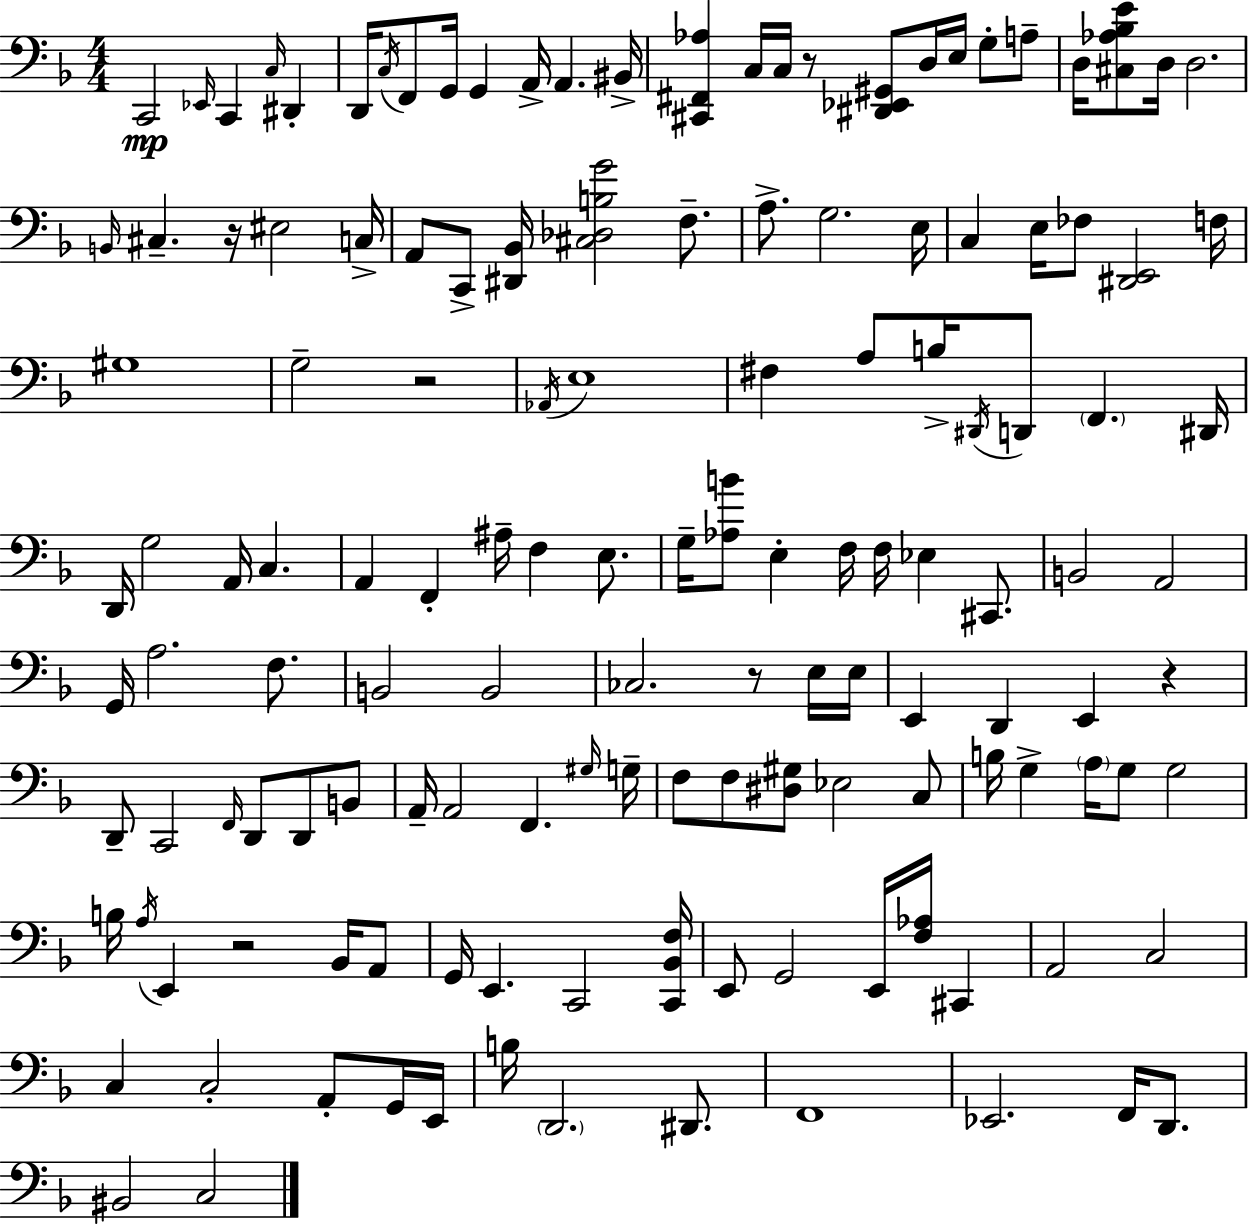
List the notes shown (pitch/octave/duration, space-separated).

C2/h {Eb2/s} C2/q {C3/s} D#2/q D2/s {C3/s} F2/e G2/s G2/q A2/s A2/q. B#2/s [C#2,F#2,Ab3]/q C3/s C3/s R/e [D#2,Eb2,G#2]/e D3/s E3/s G3/e A3/e D3/s [C#3,Ab3,Bb3,E4]/e D3/s D3/h. {B2/s} C#3/q. R/s E#3/h C3/s A2/e C2/e [D#2,Bb2]/s [C#3,Db3,B3,G4]/h F3/e. A3/e. G3/h. E3/s C3/q E3/s Fb3/e [D#2,E2]/h F3/s G#3/w G3/h R/h {Ab2/s} E3/w F#3/q A3/e B3/s {D#2/s} D2/e F2/q. D#2/s D2/s G3/h A2/s C3/q. A2/q F2/q A#3/s F3/q E3/e. G3/s [Ab3,B4]/e E3/q F3/s F3/s Eb3/q C#2/e. B2/h A2/h G2/s A3/h. F3/e. B2/h B2/h Cb3/h. R/e E3/s E3/s E2/q D2/q E2/q R/q D2/e C2/h {F2/s} D2/e D2/e B2/e A2/s A2/h F2/q. {G#3/s} G3/s F3/e F3/e [D#3,G#3]/e Eb3/h C3/e B3/s G3/q A3/s G3/e G3/h B3/s {A3/s} E2/q R/h Bb2/s A2/e G2/s E2/q. C2/h [C2,Bb2,F3]/s E2/e G2/h E2/s [F3,Ab3]/s C#2/q A2/h C3/h C3/q C3/h A2/e G2/s E2/s B3/s D2/h. D#2/e. F2/w Eb2/h. F2/s D2/e. B#2/h C3/h